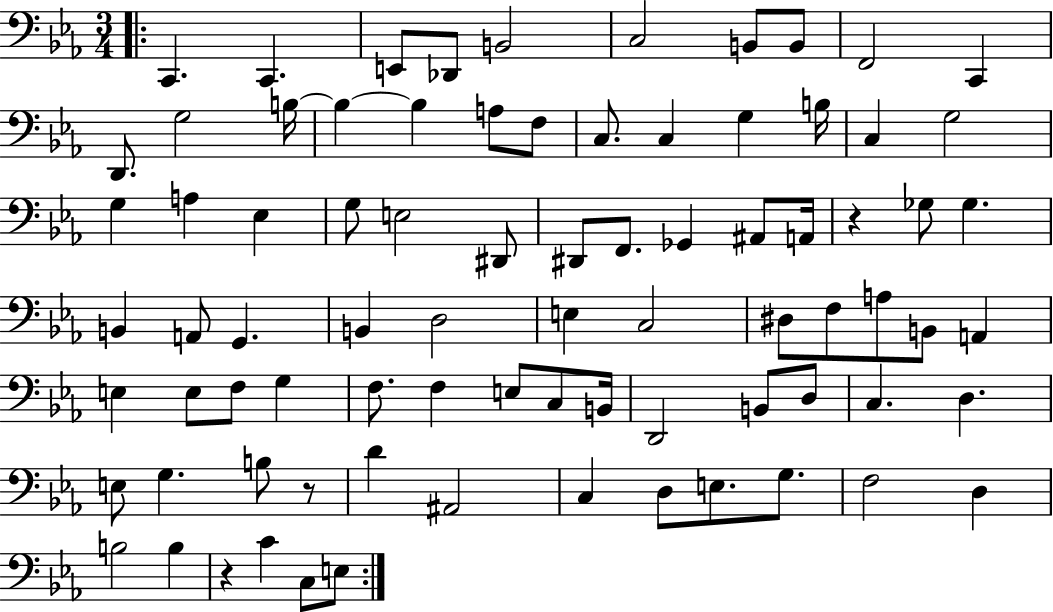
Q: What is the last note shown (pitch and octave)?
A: E3